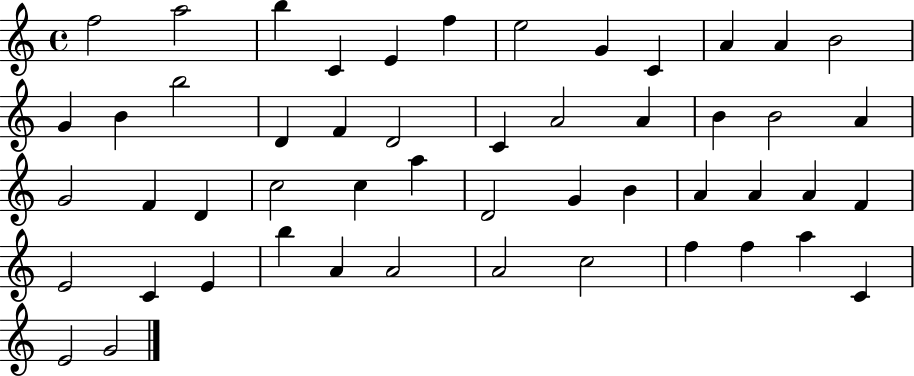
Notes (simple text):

F5/h A5/h B5/q C4/q E4/q F5/q E5/h G4/q C4/q A4/q A4/q B4/h G4/q B4/q B5/h D4/q F4/q D4/h C4/q A4/h A4/q B4/q B4/h A4/q G4/h F4/q D4/q C5/h C5/q A5/q D4/h G4/q B4/q A4/q A4/q A4/q F4/q E4/h C4/q E4/q B5/q A4/q A4/h A4/h C5/h F5/q F5/q A5/q C4/q E4/h G4/h